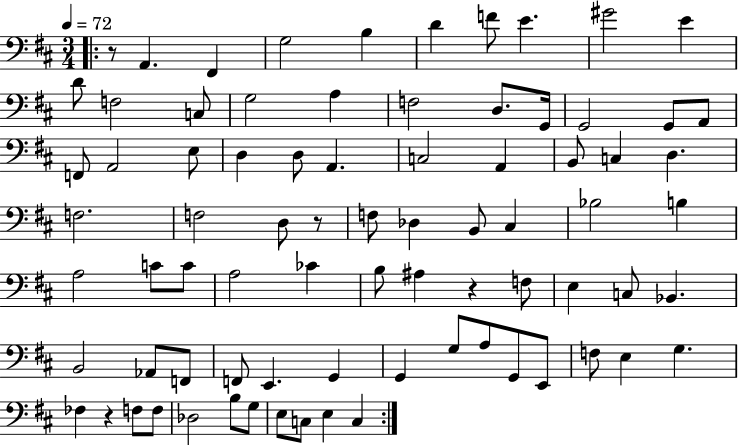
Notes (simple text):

R/e A2/q. F#2/q G3/h B3/q D4/q F4/e E4/q. G#4/h E4/q D4/e F3/h C3/e G3/h A3/q F3/h D3/e. G2/s G2/h G2/e A2/e F2/e A2/h E3/e D3/q D3/e A2/q. C3/h A2/q B2/e C3/q D3/q. F3/h. F3/h D3/e R/e F3/e Db3/q B2/e C#3/q Bb3/h B3/q A3/h C4/e C4/e A3/h Cb4/q B3/e A#3/q R/q F3/e E3/q C3/e Bb2/q. B2/h Ab2/e F2/e F2/e E2/q. G2/q G2/q G3/e A3/e G2/e E2/e F3/e E3/q G3/q. Fb3/q R/q F3/e F3/e Db3/h B3/e G3/e E3/e C3/e E3/q C3/q